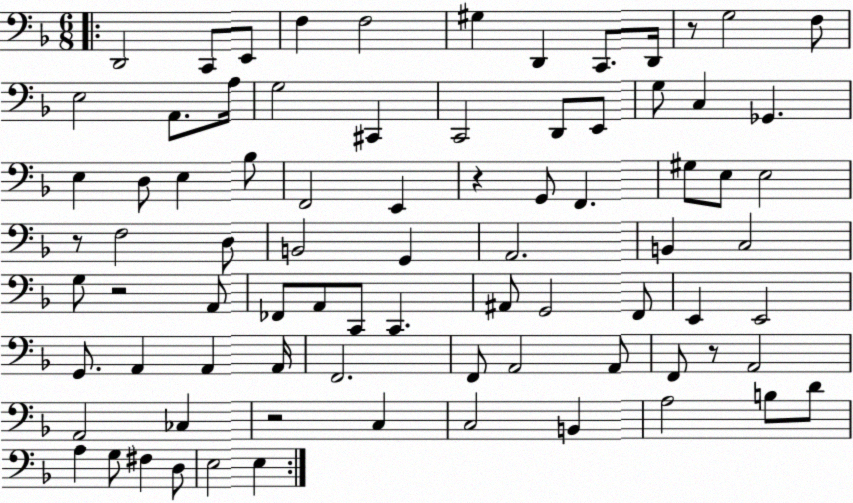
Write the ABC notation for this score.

X:1
T:
M:6/8
L:1/8
K:F clef=bass
|: D,,4 C,, E,, | F,2 F,4 | ^G,2 D,,2 C,,3/2 D,,/2 | z G,4 F, |
E,4 A,,3/2 A,/2 | G,4 ^C,,2 | C,,4 D,, E,, | G, C,2 _G,,3 |
E,2 D, E,2 B, | F,,4 E,,2 | z2 G,, F,,3 | ^G, E, E,4 |
z F,4 D, | =B,,4 G,,2 | A,,6 | =B,,2 C,4 |
G, z4 A,, | _F,, A,, C,, C,,3 | ^A,, G,,4 F,, | E,,2 E,,4 |
G,,3/2 A,,2 A,,2 A,,/2 | F,,6 | F,, A,,4 A,, | F,, z A,,4 |
A,,4 _C,2 | z4 C,2 | C,4 =B,,2 | A,4 =B, D |
A,2 G, ^F,2 D, | E,4 E,2 :|